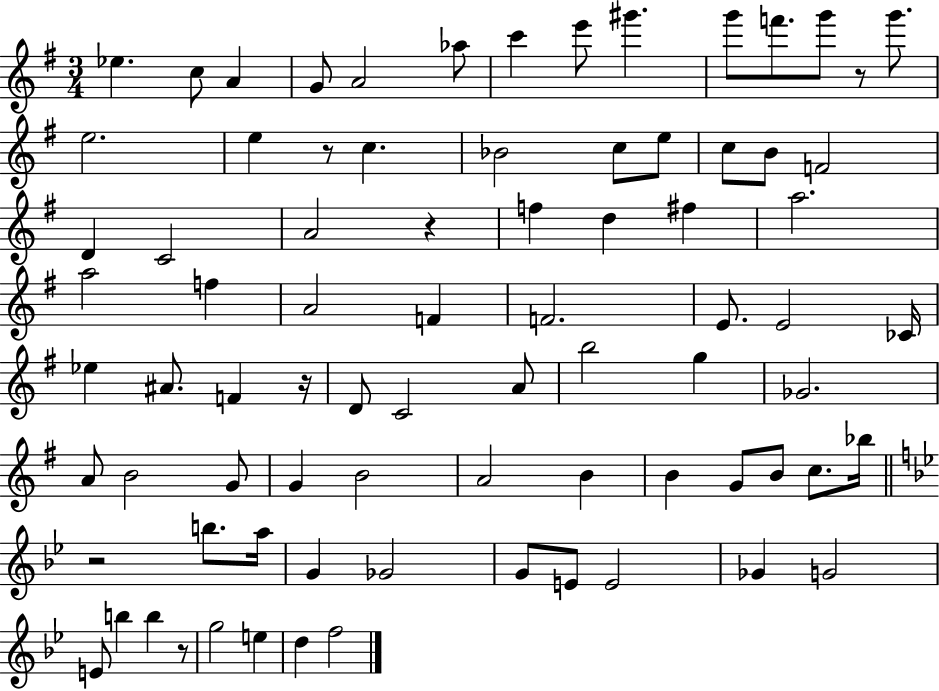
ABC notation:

X:1
T:
M:3/4
L:1/8
K:G
_e3 c A2 | G A4 _a | c'2 e' ^g'3 | g' =f'3/2 g' z g'3/2 |
e6 | e2 z c3 | _B4 c e | c B =F4 |
D2 C4 | A4 z2 | =f2 d2 ^f2 | a6 |
a4 =f2 | A4 =F2 | =F6 | E3/2 E4 _C/2 |
_e2 ^A3/2 =F2 z/2 | D C4 A | b4 g2 | _G6 |
A B4 G | G2 B4 | A4 B2 | B2 G B c3/2 _b/2 ||
K:Gm
z4 =b3/2 a/2 | G2 _G4 | G =E =E4 | _G2 =G4 |
=E =b2 =b2 z | g4 =e2 | d2 f4 |]